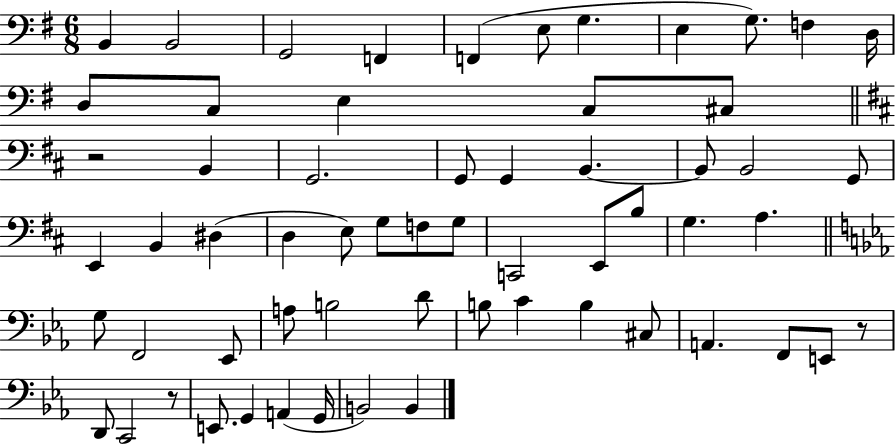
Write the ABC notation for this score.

X:1
T:
M:6/8
L:1/8
K:G clef=bass
B,,2 B,,4 | G,,4 =F,,2 | (=F,,2 E, G,3 | E,2 G,3/2) =F,2 D,/2 |
D, C, E,2 C, ^C, ||
K:D clef=bass
z4 B,,2 | G,,6 | G,, G,,2 B,,3- | B,, B,,4 G,, |
E,,2 B,,2 (^D,2 | D,2 E,) G, =F, G, | =C,,4 E,, B, | G,3 A,3 ||
K:Eb clef=bass
G, F,,4 E,, | =A, =B,4 D | =B, C2 =B,2 ^C, | =A,,3 F,, =E,, z |
D,, C,,4 z | =E,,3/2 G,,2 (=A,,2 G,,/2 | =B,,4) =B,,2 |]